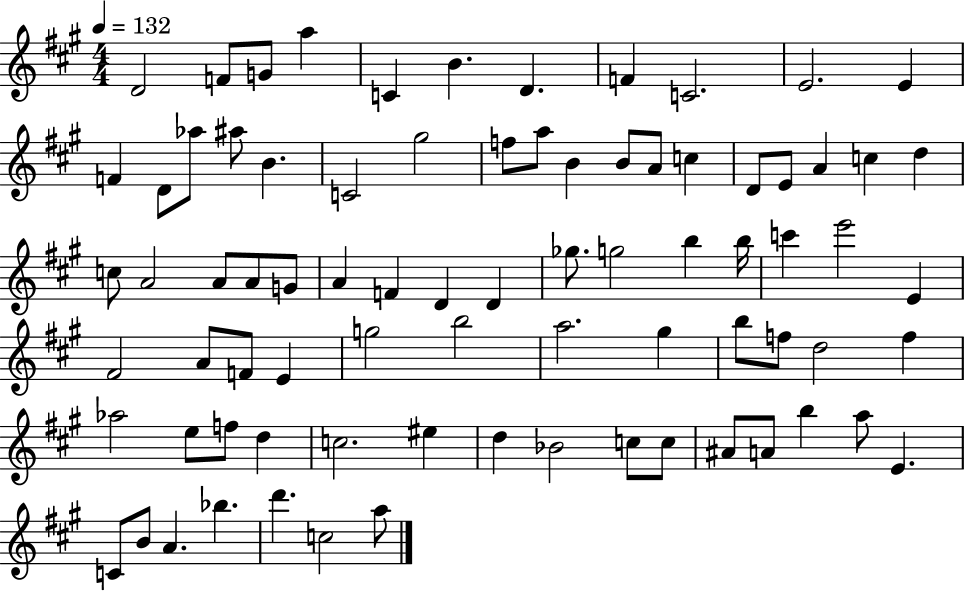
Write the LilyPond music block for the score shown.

{
  \clef treble
  \numericTimeSignature
  \time 4/4
  \key a \major
  \tempo 4 = 132
  d'2 f'8 g'8 a''4 | c'4 b'4. d'4. | f'4 c'2. | e'2. e'4 | \break f'4 d'8 aes''8 ais''8 b'4. | c'2 gis''2 | f''8 a''8 b'4 b'8 a'8 c''4 | d'8 e'8 a'4 c''4 d''4 | \break c''8 a'2 a'8 a'8 g'8 | a'4 f'4 d'4 d'4 | ges''8. g''2 b''4 b''16 | c'''4 e'''2 e'4 | \break fis'2 a'8 f'8 e'4 | g''2 b''2 | a''2. gis''4 | b''8 f''8 d''2 f''4 | \break aes''2 e''8 f''8 d''4 | c''2. eis''4 | d''4 bes'2 c''8 c''8 | ais'8 a'8 b''4 a''8 e'4. | \break c'8 b'8 a'4. bes''4. | d'''4. c''2 a''8 | \bar "|."
}